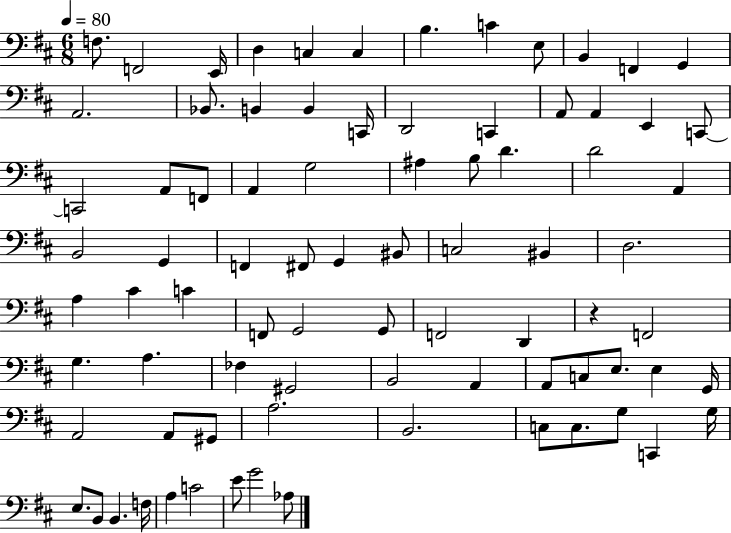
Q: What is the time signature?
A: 6/8